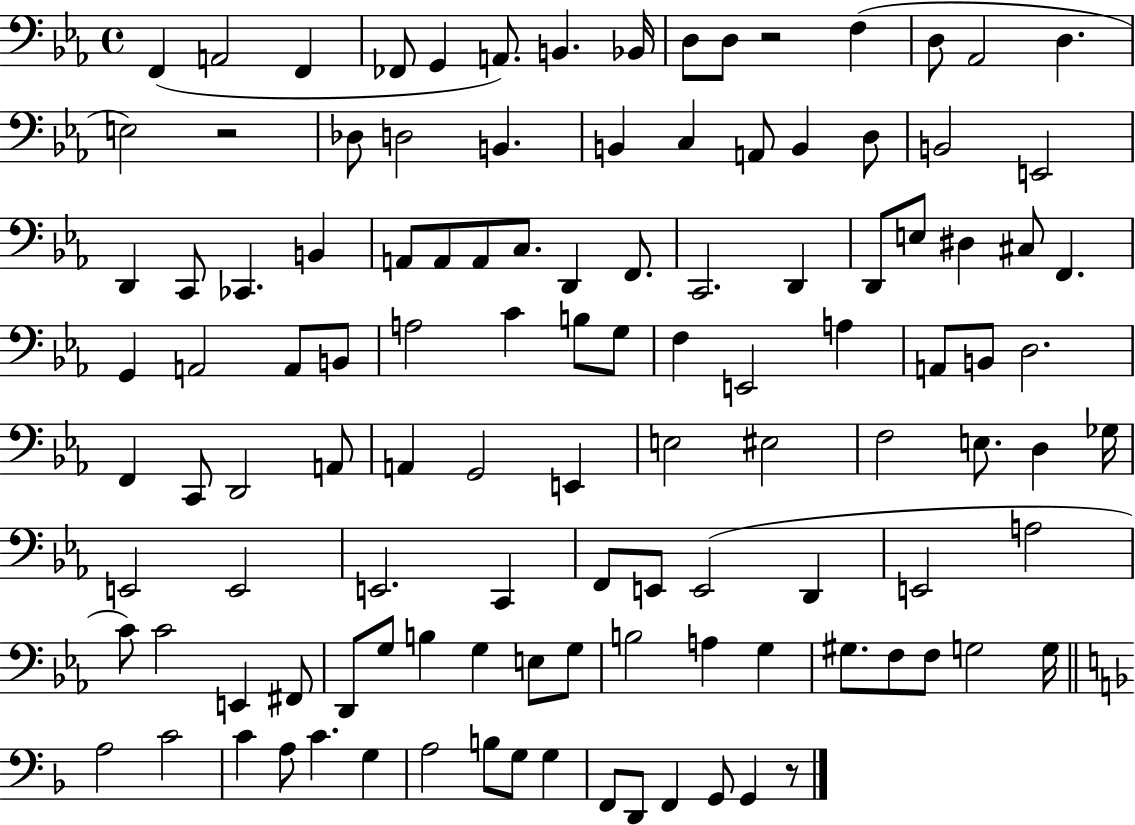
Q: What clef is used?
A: bass